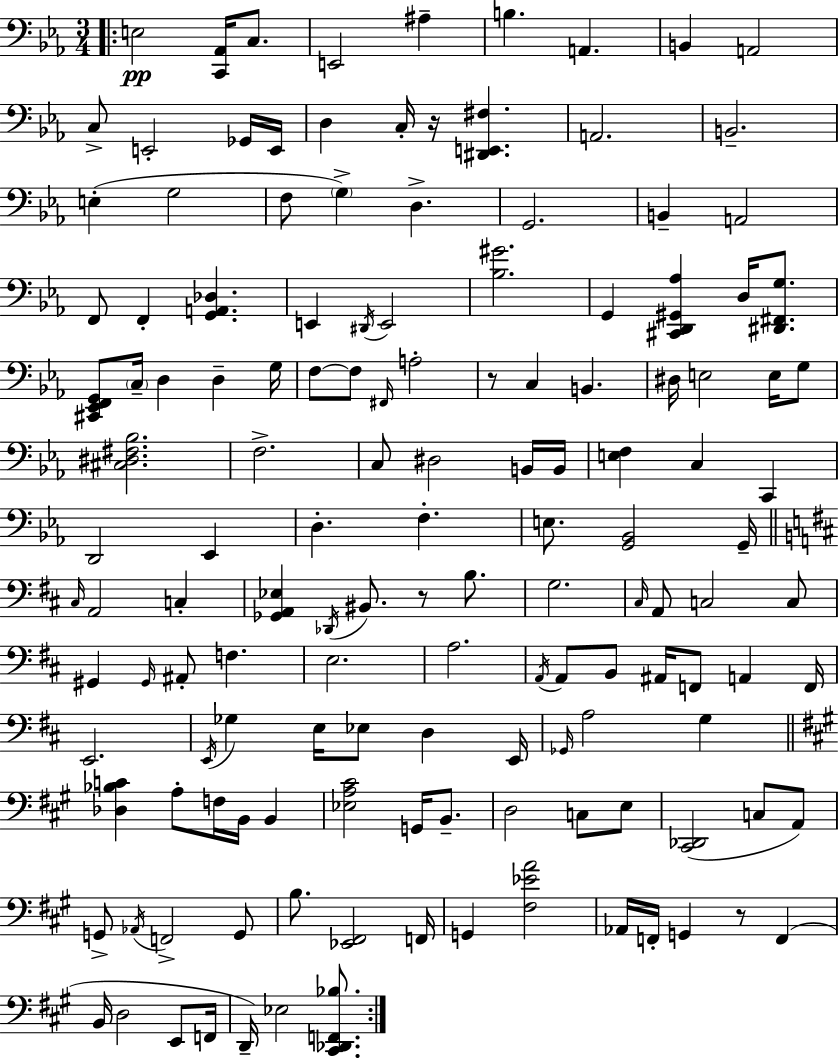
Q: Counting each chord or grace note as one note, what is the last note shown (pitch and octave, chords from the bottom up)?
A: [C#2,Db2,F2,Bb3]